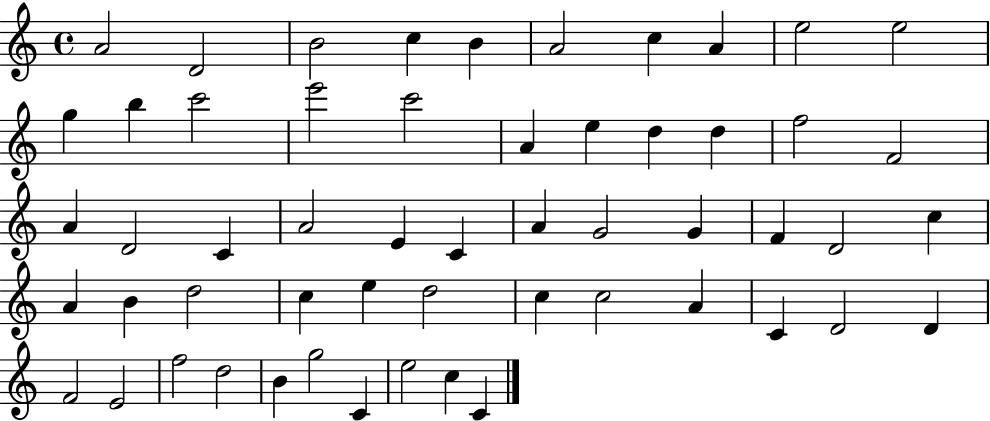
X:1
T:
M:C
L:1/8
K:C
A4 D4 | B4 c2 B2 | A4 c2 A2 | e4 e4 |
g2 b2 c'4 | e'4 c'4 | A2 e2 d2 d2 | f4 F4 |
A2 D4 C2 | A4 E2 C2 | A2 G4 G2 | F2 D4 c2 |
A2 B2 d4 | c2 e2 d4 | c2 c4 A2 | C2 D4 D2 |
F4 E4 | f4 d4 | B2 g4 C2 | e4 c2 C2 |]